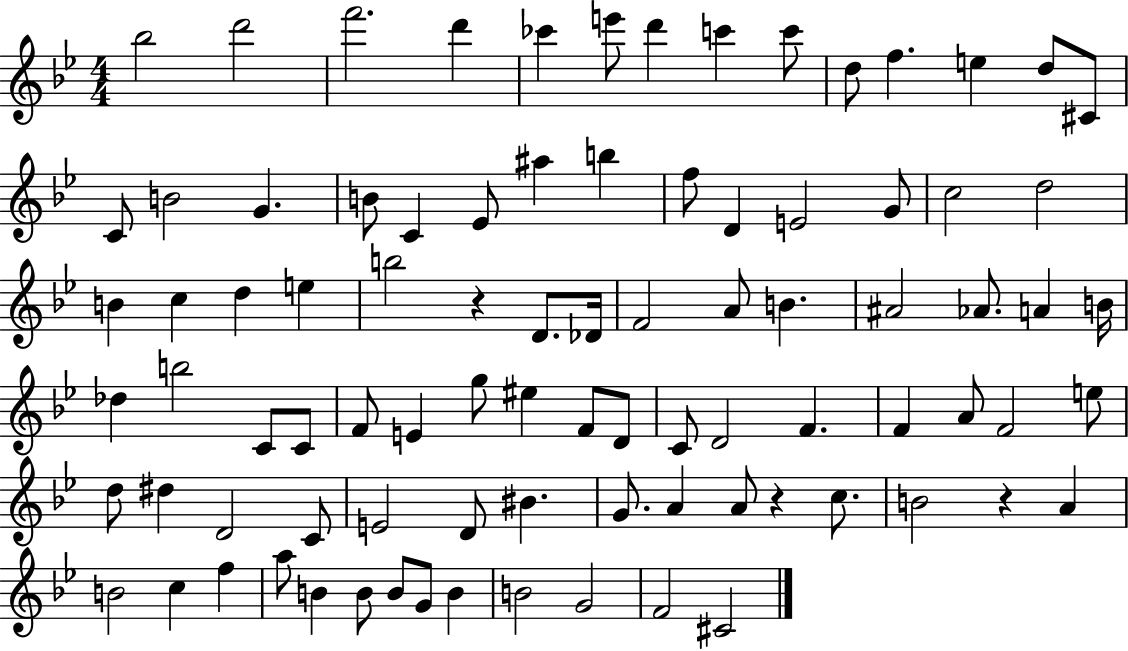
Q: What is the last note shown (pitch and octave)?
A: C#4